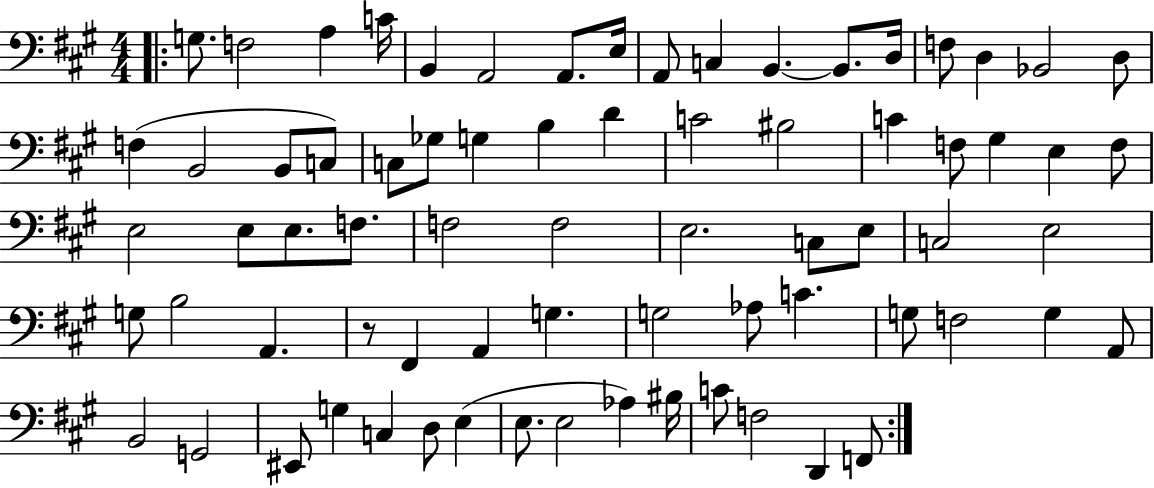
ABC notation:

X:1
T:
M:4/4
L:1/8
K:A clef=bass
|: =G,3/2 =F,4 A,2 =C/2 | B,,2 A,,4 A,,3/2 E,/2 | A,, =C,2 B,,3- B,,3/2 D,/2 | =F, D,2 _B,,4 D, |
(=F,2 B,,4 B,, =C,) | =C, _G, =G,2 B,2 D2 | =C4 ^B,4 | =C2 =F, G,2 E,2 =F, |
E,4 E, E,3/2 =F,3/2 | =F,4 =F,4 | E,6 =C, E, | =C,4 E,4 |
=G, B,4 A,,3 | z F,,2 A,,2 =G,3 | =G,4 _A, =C3 | =G, =F,4 =G,2 A,, |
B,,4 =G,,4 | ^E,, =G,2 =C,2 D, (=E,2 | E,3/2 E,4 _A,2) ^B,/2 | =C =F,4 D,,2 =F,, :|